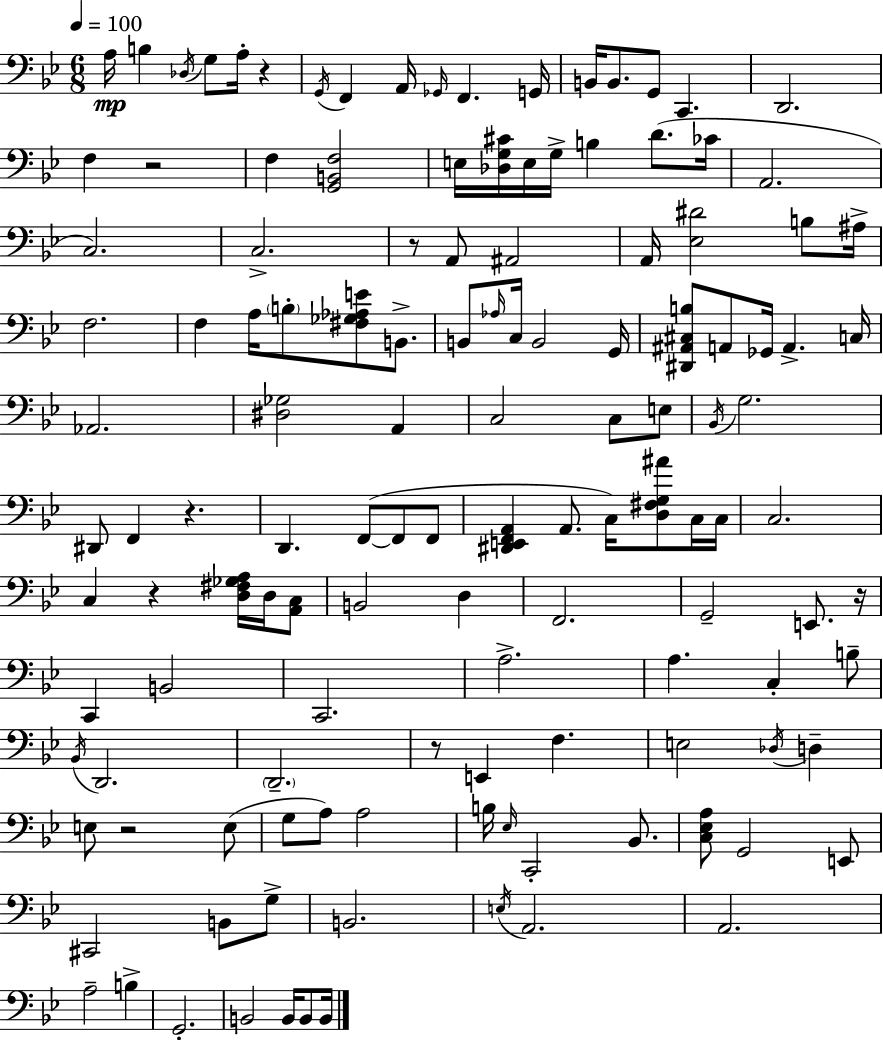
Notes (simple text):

A3/s B3/q {Db3/s} G3/e A3/s R/q {G2/s} F2/q A2/s {Gb2/s} F2/q. G2/s B2/s B2/e. G2/e C2/q. D2/h. F3/q R/h F3/q [G2,B2,F3]/h E3/s [Db3,G3,C#4]/s E3/s G3/s B3/q D4/e. Cb4/s A2/h. C3/h. C3/h. R/e A2/e A#2/h A2/s [Eb3,D#4]/h B3/e A#3/s F3/h. F3/q A3/s B3/e [F#3,Gb3,Ab3,E4]/e B2/e. B2/e {Ab3/s} C3/s B2/h G2/s [D#2,A#2,C#3,B3]/e A2/e Gb2/s A2/q. C3/s Ab2/h. [D#3,Gb3]/h A2/q C3/h C3/e E3/e {Bb2/s} G3/h. D#2/e F2/q R/q. D2/q. F2/e F2/e F2/e [D#2,E2,F2,A2]/q A2/e. C3/s [D3,F#3,G3,A#4]/e C3/s C3/s C3/h. C3/q R/q [D3,F#3,Gb3,A3]/s D3/s [A2,C3]/e B2/h D3/q F2/h. G2/h E2/e. R/s C2/q B2/h C2/h. A3/h. A3/q. C3/q B3/e {Bb2/s} D2/h. D2/h. R/e E2/q F3/q. E3/h {Db3/s} D3/q E3/e R/h E3/e G3/e A3/e A3/h B3/s {Eb3/s} C2/h Bb2/e. [C3,Eb3,A3]/e G2/h E2/e C#2/h B2/e G3/e B2/h. {E3/s} A2/h. A2/h. A3/h B3/q G2/h. B2/h B2/s B2/e B2/s